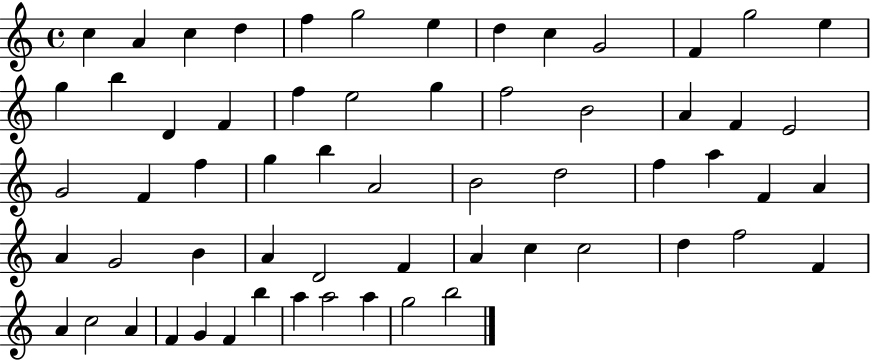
{
  \clef treble
  \time 4/4
  \defaultTimeSignature
  \key c \major
  c''4 a'4 c''4 d''4 | f''4 g''2 e''4 | d''4 c''4 g'2 | f'4 g''2 e''4 | \break g''4 b''4 d'4 f'4 | f''4 e''2 g''4 | f''2 b'2 | a'4 f'4 e'2 | \break g'2 f'4 f''4 | g''4 b''4 a'2 | b'2 d''2 | f''4 a''4 f'4 a'4 | \break a'4 g'2 b'4 | a'4 d'2 f'4 | a'4 c''4 c''2 | d''4 f''2 f'4 | \break a'4 c''2 a'4 | f'4 g'4 f'4 b''4 | a''4 a''2 a''4 | g''2 b''2 | \break \bar "|."
}